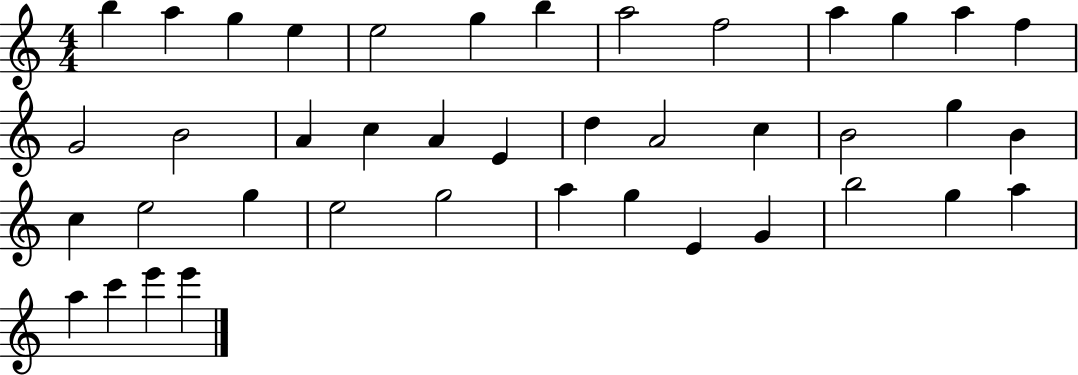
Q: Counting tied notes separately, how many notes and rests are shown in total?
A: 41